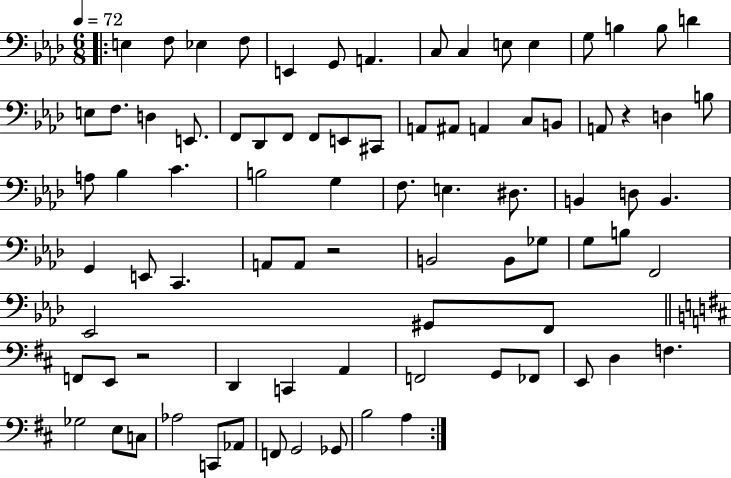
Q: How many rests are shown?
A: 3